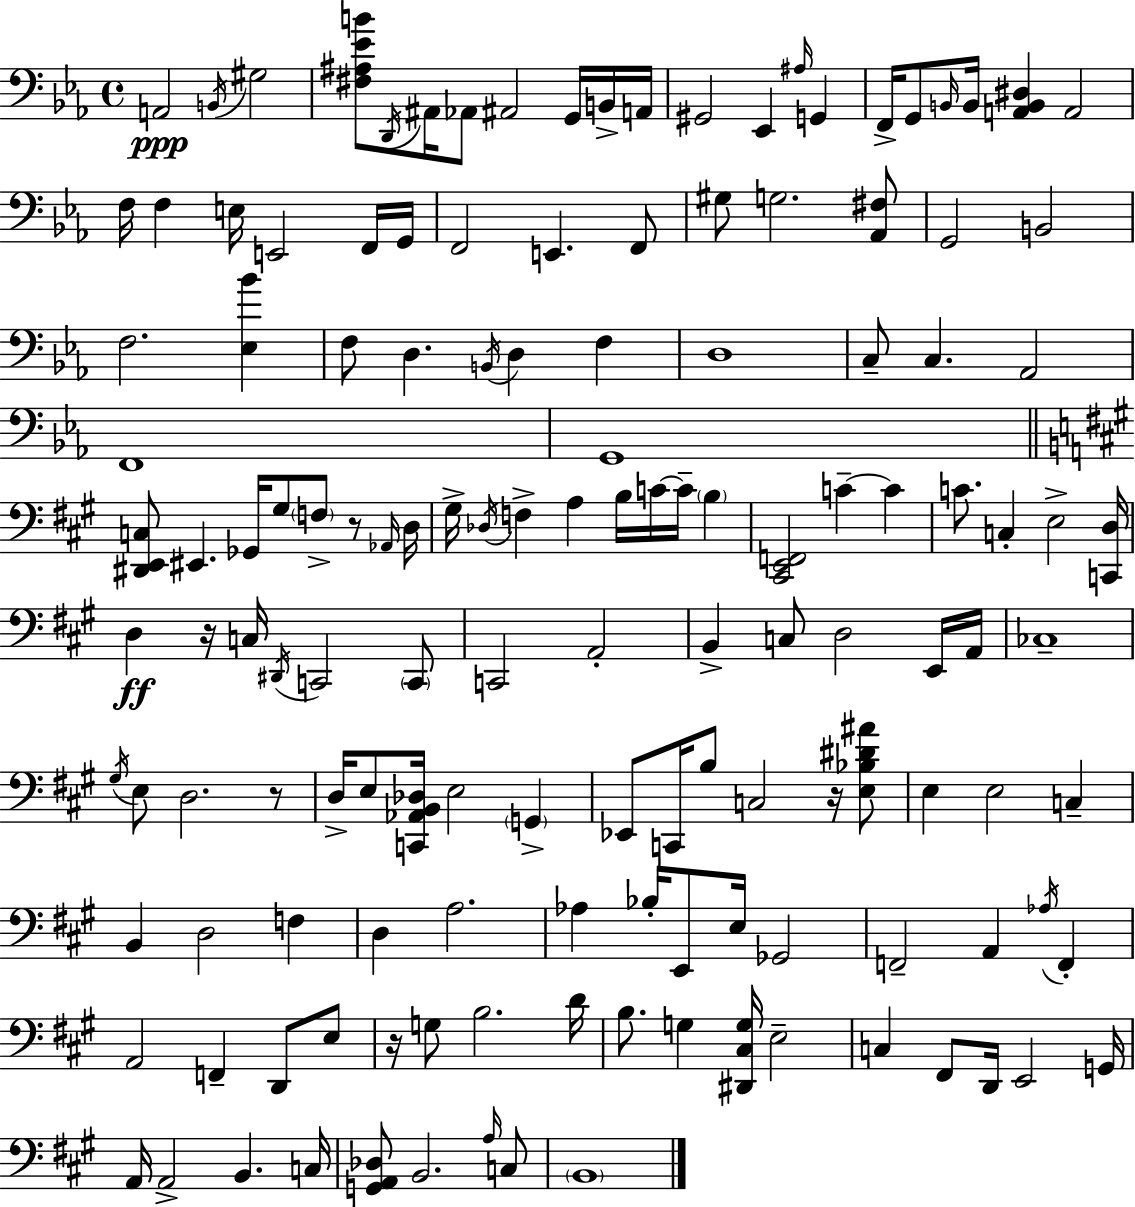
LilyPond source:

{
  \clef bass
  \time 4/4
  \defaultTimeSignature
  \key ees \major
  a,2\ppp \acciaccatura { b,16 } gis2 | <fis ais ees' b'>8 \acciaccatura { d,16 } ais,16 aes,8 ais,2 g,16 b,16-> a,16 | gis,2 ees,4 \grace { ais16 } g,4 | f,16-> g,8 \grace { b,16 } b,16 <a, b, dis>4 a,2 | \break f16 f4 e16 e,2 f,16 g,16 | f,2 e,4. f,8 | gis8 g2. <aes, fis>8 | g,2 b,2 | \break f2. <ees bes'>4 | f8 d4. \acciaccatura { b,16 } d4 f4 | d1 | c8-- c4. aes,2 | \break f,1 | g,1 | \bar "||" \break \key a \major <dis, e, c>8 eis,4. ges,16 gis8 \parenthesize f8-> r8 \grace { aes,16 } d16 | gis16-> \acciaccatura { des16 } f4-> a4 b16 c'16~ c'16-- \parenthesize b4 | <cis, e, f,>2 c'4--~ c'4 | c'8. c4-. e2-> <c, d>16 | \break d4\ff r16 c16 \acciaccatura { dis,16 } c,2 \parenthesize c,8 | c,2 a,2-. | b,4-> c8 d2 e,16 a,16 | ces1-- | \break \acciaccatura { gis16 } e8 d2. r8 | d16-> e8 <c, aes, b, des>16 e2 \parenthesize g,4-> | ees,8 c,16 b8 c2 r16 <e bes dis' ais'>8 | e4 e2 c4-- | \break b,4 d2 f4 | d4 a2. | aes4 bes16-. e,8 e16 ges,2 | f,2-- a,4 \acciaccatura { aes16 } f,4-. | \break a,2 f,4-- d,8 e8 | r16 g8 b2. d'16 | b8. g4 <dis, cis g>16 e2-- | c4 fis,8 d,16 e,2 g,16 | \break a,16 a,2-> b,4. c16 | <g, a, des>8 b,2. \grace { a16 } c8 | \parenthesize b,1 | \bar "|."
}